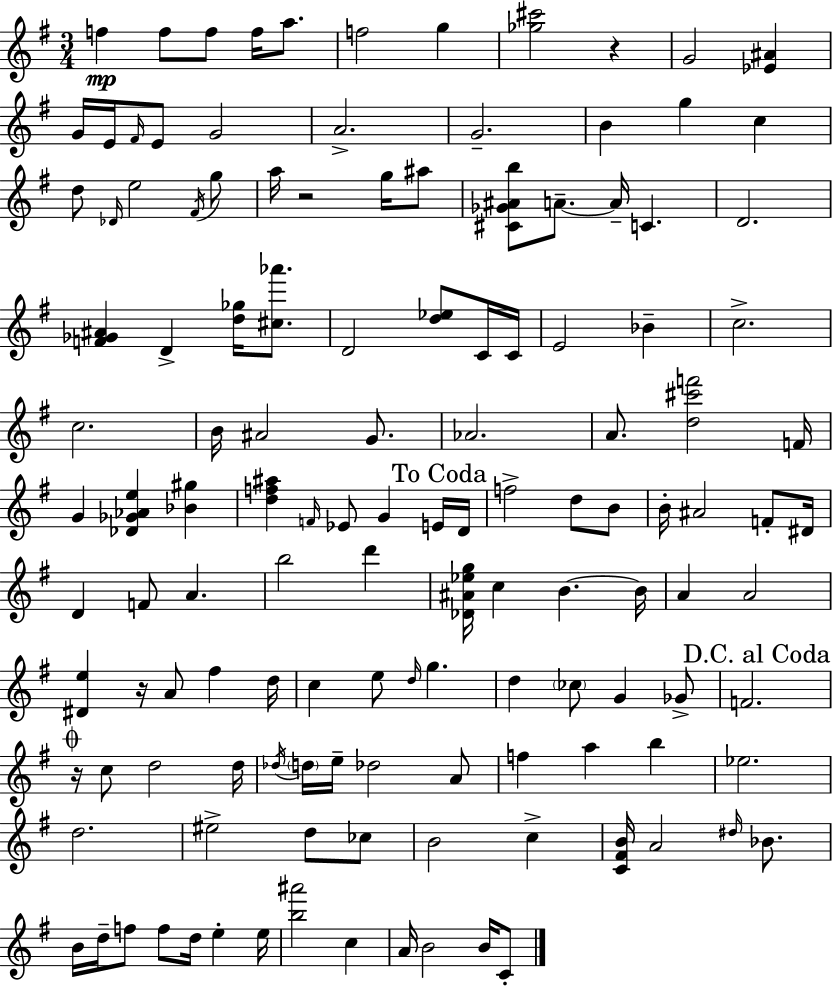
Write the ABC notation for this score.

X:1
T:
M:3/4
L:1/8
K:Em
!mp!=f2 =f =f =f/2 a3/2 | =f4 g2 | [_g^c']4 z2 | G4 [_E^A]2 |
G/2 E/2 {F/2} E G4 | !accent!A6 | !tenuto!G6 | B2 g2 c2 |
d {_D/2} e4 {/F/2} g | a/2 z4 g/2 ^a | [^C_G^Ab] !tenuto!=A3/2- !tenuto!=A/2 =C3 | D6 |
[=F_G^A]2 !accent!D2 [d_g]/2 [^c_a']3/2 | D4 [d_e] C/2 C/2 | E4 !tenuto!_B2 | !accent!c6 |
c6 | B/2 ^A4 G3/2 | _A6 | A3/2 [d^c'=f']4 =F/2 |
G2 [_D_G_Ae]2 [_B^g]2 | [d=f^a]2 {=F/2} _E G2 =E/2 D/2 "^To Coda"| !accent!=f4 d B | .B/2 ^A4 .=F ^D/2 |
D2 =F A3 | b4 d'2 | [_D^A_eg]/2 c2 B3- B/2 | A2 A4 |
[^De]2 z/2 A f2 =d/2 | c2 e {d/2} g3 | d2 _c G2 !accent!_G | =F6 "^D.C. al Coda"|
!coda!z/2 c d4 d/2 | {/_d/2} =d/2 !tenuto!e/2 _d4 A | =f2 a2 b2 | _e6 |
d6 | !accent!^e4 d _c | B4 !accent!c2 | [CFB]/2 A4 {^d/2} _B3/2 |
B/2 !tenuto!d/2 =f =f d/2 .e2 e/2 | [b^a']4 c2 | A/2 B4 B/2 .C |]